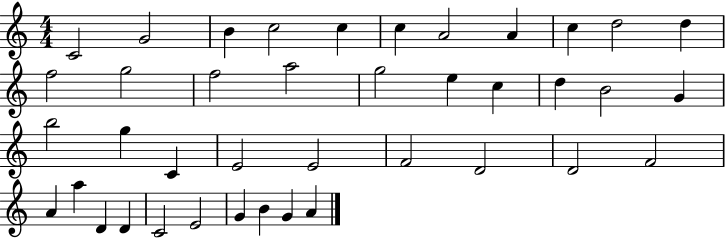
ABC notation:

X:1
T:
M:4/4
L:1/8
K:C
C4 G4 | B2 c4 c2 | c2 A4 A2 | c2 d4 d2 |
f4 g4 | f4 a4 | g4 e2 c2 | d2 B4 G2 |
b4 g2 C2 | E4 E4 | F4 D4 | D4 F4 |
A2 a2 D2 D2 | C4 E4 | G2 B2 G2 A2 |]